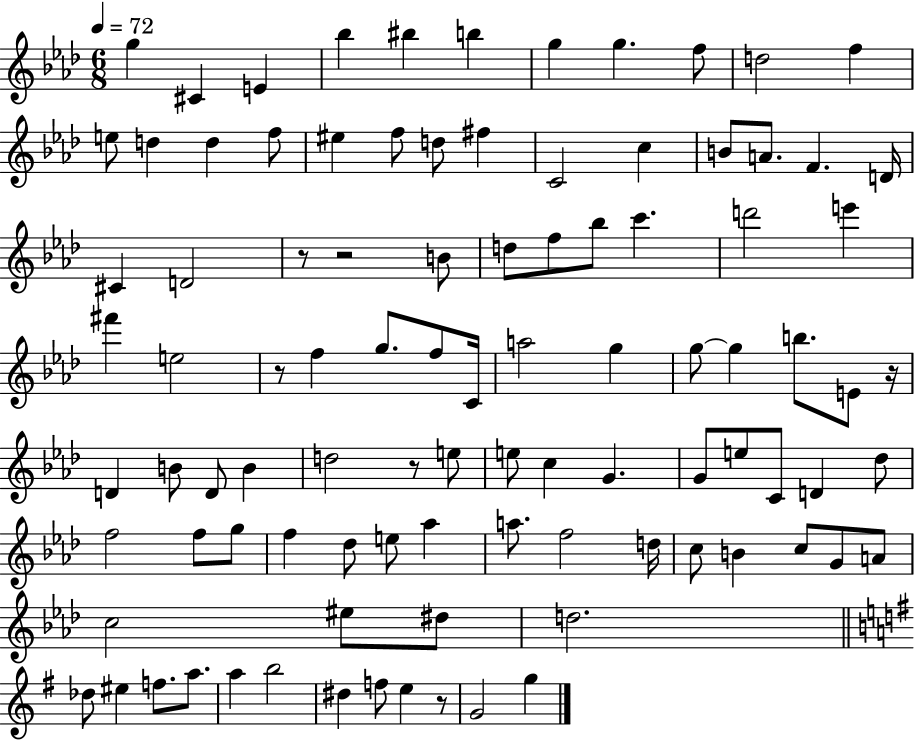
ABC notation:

X:1
T:
M:6/8
L:1/8
Q:1/4=72
K:Ab
g2 ^C2 =E2 | b2 ^b2 =b2 | g2 g3 f | =d4 f2 |
=e =d2 =d2 f | ^e2 f =d ^f2 | C4 c2 | =B =A3/2 F3 =D/2 |
^C2 =D4 | z z4 =B | =d f b c'3 | =d'4 =e'2 |
^f'2 =e4 | z f2 g3/2 f C/2 | =a4 g2 | g- g2 =b3/2 =E z/2 |
=D2 =B =D =B2 | =d4 z =e | =e c2 G3 | G =e C =D2 _d |
f4 f g | f2 d =e a2 | =a3/2 f4 =d/2 | c =B2 c G =A |
c4 ^e ^d | =d6 ||
K:G
_d ^e2 =f3/2 a3/2 | a2 b4 | ^d2 =f e2 z | G4 g2 |]